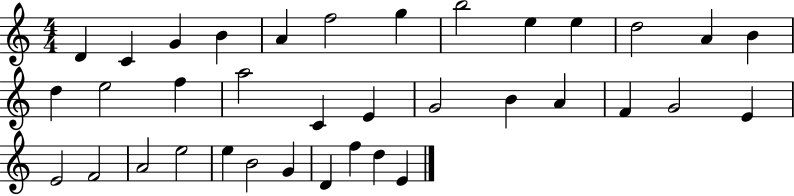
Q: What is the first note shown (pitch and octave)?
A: D4